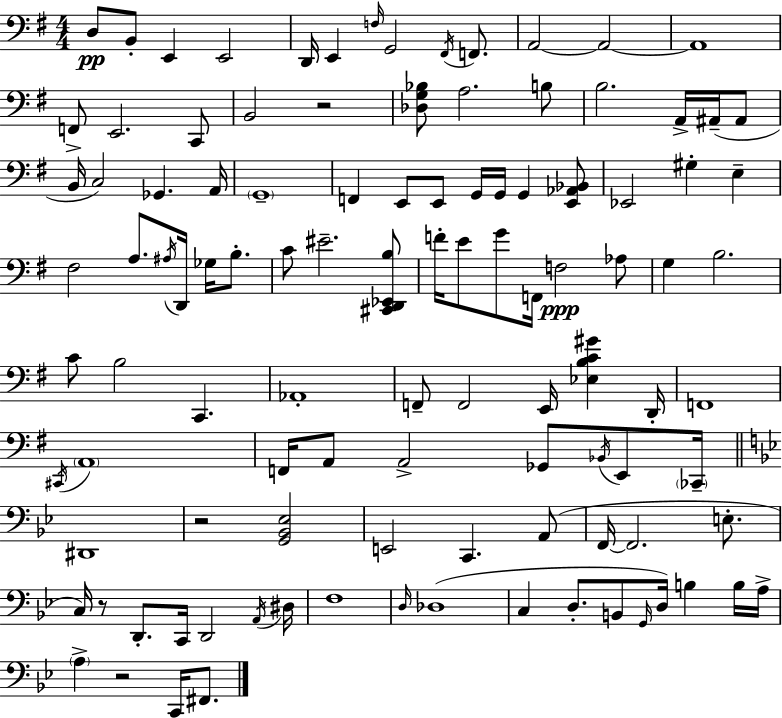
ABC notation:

X:1
T:
M:4/4
L:1/8
K:G clef=bass
!pp!D, .B,, E,,2 E,,4 | D,,/2 E,,2 {=F,/2} G,,4 {/^F,,/2} =F,,3/2 | A,,4- A,,4- | A,,8 |
!accent!=F,, E,,6 C,, | B,,4 z4 | [_D,G,_B,] A,6 =B, | B,6 !accent!A,,/2 (!tenuto!^A,,/2 ^A,, |
B,,/2 C,4) _G,,3 A,,/2 | !tenuto!G,,8 | =F,,2 E,, E,, G,,/2 G,,/2 G,,2 [E,,_A,,_B,,] | _E,,4 .^G,2 !tenuto!=E,2 |
F,4 A,3/2 {/^A,/2} D,,/2 _G,/2 .B,3/2 | C !tenuto!^E6 [^C,,D,,_E,,B,] | .=F/2 E G =F,,/2 !ppp!=F,4 _A, | G,2 B,6 |
C B,4 C,,3 | ._A,,8 | !tenuto!=F,, =F,,4 E,,/2 [_E,B,C^G]2 .D,,/2 | =F,,8 |
{/^C,,/2} A,,8 | =F,,/2 A,, !accent!A,,4 _G,, {/_B,,/2} E,, !tenuto!_C,,/2 ||
K:Bb clef=bass
^D,,8 | z4 [G,,B,,E,]4 | =E,,4 C,,3 (A,, | F,,/2- F,,6 .=E,3/2 |
C,/2) z .D,,3/2 C,,/2 D,,4 {/A,,/2} ^D,/2 | F,8 | {D,/2} (_D,8 | C,2 .D,3/2 =B,, {G,,/2} D,/2) =B,2 =B,/2 !accent!A,/2 |
!accent!A,2 z4 C,,/2 ^F,,3/2 |]